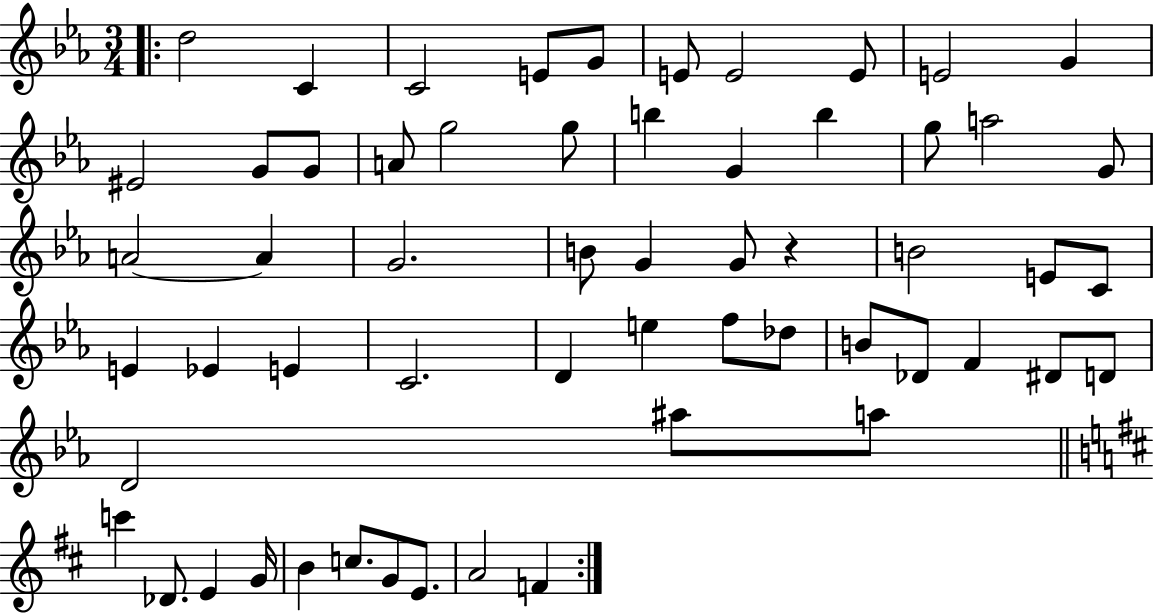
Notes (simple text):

D5/h C4/q C4/h E4/e G4/e E4/e E4/h E4/e E4/h G4/q E#4/h G4/e G4/e A4/e G5/h G5/e B5/q G4/q B5/q G5/e A5/h G4/e A4/h A4/q G4/h. B4/e G4/q G4/e R/q B4/h E4/e C4/e E4/q Eb4/q E4/q C4/h. D4/q E5/q F5/e Db5/e B4/e Db4/e F4/q D#4/e D4/e D4/h A#5/e A5/e C6/q Db4/e. E4/q G4/s B4/q C5/e. G4/e E4/e. A4/h F4/q